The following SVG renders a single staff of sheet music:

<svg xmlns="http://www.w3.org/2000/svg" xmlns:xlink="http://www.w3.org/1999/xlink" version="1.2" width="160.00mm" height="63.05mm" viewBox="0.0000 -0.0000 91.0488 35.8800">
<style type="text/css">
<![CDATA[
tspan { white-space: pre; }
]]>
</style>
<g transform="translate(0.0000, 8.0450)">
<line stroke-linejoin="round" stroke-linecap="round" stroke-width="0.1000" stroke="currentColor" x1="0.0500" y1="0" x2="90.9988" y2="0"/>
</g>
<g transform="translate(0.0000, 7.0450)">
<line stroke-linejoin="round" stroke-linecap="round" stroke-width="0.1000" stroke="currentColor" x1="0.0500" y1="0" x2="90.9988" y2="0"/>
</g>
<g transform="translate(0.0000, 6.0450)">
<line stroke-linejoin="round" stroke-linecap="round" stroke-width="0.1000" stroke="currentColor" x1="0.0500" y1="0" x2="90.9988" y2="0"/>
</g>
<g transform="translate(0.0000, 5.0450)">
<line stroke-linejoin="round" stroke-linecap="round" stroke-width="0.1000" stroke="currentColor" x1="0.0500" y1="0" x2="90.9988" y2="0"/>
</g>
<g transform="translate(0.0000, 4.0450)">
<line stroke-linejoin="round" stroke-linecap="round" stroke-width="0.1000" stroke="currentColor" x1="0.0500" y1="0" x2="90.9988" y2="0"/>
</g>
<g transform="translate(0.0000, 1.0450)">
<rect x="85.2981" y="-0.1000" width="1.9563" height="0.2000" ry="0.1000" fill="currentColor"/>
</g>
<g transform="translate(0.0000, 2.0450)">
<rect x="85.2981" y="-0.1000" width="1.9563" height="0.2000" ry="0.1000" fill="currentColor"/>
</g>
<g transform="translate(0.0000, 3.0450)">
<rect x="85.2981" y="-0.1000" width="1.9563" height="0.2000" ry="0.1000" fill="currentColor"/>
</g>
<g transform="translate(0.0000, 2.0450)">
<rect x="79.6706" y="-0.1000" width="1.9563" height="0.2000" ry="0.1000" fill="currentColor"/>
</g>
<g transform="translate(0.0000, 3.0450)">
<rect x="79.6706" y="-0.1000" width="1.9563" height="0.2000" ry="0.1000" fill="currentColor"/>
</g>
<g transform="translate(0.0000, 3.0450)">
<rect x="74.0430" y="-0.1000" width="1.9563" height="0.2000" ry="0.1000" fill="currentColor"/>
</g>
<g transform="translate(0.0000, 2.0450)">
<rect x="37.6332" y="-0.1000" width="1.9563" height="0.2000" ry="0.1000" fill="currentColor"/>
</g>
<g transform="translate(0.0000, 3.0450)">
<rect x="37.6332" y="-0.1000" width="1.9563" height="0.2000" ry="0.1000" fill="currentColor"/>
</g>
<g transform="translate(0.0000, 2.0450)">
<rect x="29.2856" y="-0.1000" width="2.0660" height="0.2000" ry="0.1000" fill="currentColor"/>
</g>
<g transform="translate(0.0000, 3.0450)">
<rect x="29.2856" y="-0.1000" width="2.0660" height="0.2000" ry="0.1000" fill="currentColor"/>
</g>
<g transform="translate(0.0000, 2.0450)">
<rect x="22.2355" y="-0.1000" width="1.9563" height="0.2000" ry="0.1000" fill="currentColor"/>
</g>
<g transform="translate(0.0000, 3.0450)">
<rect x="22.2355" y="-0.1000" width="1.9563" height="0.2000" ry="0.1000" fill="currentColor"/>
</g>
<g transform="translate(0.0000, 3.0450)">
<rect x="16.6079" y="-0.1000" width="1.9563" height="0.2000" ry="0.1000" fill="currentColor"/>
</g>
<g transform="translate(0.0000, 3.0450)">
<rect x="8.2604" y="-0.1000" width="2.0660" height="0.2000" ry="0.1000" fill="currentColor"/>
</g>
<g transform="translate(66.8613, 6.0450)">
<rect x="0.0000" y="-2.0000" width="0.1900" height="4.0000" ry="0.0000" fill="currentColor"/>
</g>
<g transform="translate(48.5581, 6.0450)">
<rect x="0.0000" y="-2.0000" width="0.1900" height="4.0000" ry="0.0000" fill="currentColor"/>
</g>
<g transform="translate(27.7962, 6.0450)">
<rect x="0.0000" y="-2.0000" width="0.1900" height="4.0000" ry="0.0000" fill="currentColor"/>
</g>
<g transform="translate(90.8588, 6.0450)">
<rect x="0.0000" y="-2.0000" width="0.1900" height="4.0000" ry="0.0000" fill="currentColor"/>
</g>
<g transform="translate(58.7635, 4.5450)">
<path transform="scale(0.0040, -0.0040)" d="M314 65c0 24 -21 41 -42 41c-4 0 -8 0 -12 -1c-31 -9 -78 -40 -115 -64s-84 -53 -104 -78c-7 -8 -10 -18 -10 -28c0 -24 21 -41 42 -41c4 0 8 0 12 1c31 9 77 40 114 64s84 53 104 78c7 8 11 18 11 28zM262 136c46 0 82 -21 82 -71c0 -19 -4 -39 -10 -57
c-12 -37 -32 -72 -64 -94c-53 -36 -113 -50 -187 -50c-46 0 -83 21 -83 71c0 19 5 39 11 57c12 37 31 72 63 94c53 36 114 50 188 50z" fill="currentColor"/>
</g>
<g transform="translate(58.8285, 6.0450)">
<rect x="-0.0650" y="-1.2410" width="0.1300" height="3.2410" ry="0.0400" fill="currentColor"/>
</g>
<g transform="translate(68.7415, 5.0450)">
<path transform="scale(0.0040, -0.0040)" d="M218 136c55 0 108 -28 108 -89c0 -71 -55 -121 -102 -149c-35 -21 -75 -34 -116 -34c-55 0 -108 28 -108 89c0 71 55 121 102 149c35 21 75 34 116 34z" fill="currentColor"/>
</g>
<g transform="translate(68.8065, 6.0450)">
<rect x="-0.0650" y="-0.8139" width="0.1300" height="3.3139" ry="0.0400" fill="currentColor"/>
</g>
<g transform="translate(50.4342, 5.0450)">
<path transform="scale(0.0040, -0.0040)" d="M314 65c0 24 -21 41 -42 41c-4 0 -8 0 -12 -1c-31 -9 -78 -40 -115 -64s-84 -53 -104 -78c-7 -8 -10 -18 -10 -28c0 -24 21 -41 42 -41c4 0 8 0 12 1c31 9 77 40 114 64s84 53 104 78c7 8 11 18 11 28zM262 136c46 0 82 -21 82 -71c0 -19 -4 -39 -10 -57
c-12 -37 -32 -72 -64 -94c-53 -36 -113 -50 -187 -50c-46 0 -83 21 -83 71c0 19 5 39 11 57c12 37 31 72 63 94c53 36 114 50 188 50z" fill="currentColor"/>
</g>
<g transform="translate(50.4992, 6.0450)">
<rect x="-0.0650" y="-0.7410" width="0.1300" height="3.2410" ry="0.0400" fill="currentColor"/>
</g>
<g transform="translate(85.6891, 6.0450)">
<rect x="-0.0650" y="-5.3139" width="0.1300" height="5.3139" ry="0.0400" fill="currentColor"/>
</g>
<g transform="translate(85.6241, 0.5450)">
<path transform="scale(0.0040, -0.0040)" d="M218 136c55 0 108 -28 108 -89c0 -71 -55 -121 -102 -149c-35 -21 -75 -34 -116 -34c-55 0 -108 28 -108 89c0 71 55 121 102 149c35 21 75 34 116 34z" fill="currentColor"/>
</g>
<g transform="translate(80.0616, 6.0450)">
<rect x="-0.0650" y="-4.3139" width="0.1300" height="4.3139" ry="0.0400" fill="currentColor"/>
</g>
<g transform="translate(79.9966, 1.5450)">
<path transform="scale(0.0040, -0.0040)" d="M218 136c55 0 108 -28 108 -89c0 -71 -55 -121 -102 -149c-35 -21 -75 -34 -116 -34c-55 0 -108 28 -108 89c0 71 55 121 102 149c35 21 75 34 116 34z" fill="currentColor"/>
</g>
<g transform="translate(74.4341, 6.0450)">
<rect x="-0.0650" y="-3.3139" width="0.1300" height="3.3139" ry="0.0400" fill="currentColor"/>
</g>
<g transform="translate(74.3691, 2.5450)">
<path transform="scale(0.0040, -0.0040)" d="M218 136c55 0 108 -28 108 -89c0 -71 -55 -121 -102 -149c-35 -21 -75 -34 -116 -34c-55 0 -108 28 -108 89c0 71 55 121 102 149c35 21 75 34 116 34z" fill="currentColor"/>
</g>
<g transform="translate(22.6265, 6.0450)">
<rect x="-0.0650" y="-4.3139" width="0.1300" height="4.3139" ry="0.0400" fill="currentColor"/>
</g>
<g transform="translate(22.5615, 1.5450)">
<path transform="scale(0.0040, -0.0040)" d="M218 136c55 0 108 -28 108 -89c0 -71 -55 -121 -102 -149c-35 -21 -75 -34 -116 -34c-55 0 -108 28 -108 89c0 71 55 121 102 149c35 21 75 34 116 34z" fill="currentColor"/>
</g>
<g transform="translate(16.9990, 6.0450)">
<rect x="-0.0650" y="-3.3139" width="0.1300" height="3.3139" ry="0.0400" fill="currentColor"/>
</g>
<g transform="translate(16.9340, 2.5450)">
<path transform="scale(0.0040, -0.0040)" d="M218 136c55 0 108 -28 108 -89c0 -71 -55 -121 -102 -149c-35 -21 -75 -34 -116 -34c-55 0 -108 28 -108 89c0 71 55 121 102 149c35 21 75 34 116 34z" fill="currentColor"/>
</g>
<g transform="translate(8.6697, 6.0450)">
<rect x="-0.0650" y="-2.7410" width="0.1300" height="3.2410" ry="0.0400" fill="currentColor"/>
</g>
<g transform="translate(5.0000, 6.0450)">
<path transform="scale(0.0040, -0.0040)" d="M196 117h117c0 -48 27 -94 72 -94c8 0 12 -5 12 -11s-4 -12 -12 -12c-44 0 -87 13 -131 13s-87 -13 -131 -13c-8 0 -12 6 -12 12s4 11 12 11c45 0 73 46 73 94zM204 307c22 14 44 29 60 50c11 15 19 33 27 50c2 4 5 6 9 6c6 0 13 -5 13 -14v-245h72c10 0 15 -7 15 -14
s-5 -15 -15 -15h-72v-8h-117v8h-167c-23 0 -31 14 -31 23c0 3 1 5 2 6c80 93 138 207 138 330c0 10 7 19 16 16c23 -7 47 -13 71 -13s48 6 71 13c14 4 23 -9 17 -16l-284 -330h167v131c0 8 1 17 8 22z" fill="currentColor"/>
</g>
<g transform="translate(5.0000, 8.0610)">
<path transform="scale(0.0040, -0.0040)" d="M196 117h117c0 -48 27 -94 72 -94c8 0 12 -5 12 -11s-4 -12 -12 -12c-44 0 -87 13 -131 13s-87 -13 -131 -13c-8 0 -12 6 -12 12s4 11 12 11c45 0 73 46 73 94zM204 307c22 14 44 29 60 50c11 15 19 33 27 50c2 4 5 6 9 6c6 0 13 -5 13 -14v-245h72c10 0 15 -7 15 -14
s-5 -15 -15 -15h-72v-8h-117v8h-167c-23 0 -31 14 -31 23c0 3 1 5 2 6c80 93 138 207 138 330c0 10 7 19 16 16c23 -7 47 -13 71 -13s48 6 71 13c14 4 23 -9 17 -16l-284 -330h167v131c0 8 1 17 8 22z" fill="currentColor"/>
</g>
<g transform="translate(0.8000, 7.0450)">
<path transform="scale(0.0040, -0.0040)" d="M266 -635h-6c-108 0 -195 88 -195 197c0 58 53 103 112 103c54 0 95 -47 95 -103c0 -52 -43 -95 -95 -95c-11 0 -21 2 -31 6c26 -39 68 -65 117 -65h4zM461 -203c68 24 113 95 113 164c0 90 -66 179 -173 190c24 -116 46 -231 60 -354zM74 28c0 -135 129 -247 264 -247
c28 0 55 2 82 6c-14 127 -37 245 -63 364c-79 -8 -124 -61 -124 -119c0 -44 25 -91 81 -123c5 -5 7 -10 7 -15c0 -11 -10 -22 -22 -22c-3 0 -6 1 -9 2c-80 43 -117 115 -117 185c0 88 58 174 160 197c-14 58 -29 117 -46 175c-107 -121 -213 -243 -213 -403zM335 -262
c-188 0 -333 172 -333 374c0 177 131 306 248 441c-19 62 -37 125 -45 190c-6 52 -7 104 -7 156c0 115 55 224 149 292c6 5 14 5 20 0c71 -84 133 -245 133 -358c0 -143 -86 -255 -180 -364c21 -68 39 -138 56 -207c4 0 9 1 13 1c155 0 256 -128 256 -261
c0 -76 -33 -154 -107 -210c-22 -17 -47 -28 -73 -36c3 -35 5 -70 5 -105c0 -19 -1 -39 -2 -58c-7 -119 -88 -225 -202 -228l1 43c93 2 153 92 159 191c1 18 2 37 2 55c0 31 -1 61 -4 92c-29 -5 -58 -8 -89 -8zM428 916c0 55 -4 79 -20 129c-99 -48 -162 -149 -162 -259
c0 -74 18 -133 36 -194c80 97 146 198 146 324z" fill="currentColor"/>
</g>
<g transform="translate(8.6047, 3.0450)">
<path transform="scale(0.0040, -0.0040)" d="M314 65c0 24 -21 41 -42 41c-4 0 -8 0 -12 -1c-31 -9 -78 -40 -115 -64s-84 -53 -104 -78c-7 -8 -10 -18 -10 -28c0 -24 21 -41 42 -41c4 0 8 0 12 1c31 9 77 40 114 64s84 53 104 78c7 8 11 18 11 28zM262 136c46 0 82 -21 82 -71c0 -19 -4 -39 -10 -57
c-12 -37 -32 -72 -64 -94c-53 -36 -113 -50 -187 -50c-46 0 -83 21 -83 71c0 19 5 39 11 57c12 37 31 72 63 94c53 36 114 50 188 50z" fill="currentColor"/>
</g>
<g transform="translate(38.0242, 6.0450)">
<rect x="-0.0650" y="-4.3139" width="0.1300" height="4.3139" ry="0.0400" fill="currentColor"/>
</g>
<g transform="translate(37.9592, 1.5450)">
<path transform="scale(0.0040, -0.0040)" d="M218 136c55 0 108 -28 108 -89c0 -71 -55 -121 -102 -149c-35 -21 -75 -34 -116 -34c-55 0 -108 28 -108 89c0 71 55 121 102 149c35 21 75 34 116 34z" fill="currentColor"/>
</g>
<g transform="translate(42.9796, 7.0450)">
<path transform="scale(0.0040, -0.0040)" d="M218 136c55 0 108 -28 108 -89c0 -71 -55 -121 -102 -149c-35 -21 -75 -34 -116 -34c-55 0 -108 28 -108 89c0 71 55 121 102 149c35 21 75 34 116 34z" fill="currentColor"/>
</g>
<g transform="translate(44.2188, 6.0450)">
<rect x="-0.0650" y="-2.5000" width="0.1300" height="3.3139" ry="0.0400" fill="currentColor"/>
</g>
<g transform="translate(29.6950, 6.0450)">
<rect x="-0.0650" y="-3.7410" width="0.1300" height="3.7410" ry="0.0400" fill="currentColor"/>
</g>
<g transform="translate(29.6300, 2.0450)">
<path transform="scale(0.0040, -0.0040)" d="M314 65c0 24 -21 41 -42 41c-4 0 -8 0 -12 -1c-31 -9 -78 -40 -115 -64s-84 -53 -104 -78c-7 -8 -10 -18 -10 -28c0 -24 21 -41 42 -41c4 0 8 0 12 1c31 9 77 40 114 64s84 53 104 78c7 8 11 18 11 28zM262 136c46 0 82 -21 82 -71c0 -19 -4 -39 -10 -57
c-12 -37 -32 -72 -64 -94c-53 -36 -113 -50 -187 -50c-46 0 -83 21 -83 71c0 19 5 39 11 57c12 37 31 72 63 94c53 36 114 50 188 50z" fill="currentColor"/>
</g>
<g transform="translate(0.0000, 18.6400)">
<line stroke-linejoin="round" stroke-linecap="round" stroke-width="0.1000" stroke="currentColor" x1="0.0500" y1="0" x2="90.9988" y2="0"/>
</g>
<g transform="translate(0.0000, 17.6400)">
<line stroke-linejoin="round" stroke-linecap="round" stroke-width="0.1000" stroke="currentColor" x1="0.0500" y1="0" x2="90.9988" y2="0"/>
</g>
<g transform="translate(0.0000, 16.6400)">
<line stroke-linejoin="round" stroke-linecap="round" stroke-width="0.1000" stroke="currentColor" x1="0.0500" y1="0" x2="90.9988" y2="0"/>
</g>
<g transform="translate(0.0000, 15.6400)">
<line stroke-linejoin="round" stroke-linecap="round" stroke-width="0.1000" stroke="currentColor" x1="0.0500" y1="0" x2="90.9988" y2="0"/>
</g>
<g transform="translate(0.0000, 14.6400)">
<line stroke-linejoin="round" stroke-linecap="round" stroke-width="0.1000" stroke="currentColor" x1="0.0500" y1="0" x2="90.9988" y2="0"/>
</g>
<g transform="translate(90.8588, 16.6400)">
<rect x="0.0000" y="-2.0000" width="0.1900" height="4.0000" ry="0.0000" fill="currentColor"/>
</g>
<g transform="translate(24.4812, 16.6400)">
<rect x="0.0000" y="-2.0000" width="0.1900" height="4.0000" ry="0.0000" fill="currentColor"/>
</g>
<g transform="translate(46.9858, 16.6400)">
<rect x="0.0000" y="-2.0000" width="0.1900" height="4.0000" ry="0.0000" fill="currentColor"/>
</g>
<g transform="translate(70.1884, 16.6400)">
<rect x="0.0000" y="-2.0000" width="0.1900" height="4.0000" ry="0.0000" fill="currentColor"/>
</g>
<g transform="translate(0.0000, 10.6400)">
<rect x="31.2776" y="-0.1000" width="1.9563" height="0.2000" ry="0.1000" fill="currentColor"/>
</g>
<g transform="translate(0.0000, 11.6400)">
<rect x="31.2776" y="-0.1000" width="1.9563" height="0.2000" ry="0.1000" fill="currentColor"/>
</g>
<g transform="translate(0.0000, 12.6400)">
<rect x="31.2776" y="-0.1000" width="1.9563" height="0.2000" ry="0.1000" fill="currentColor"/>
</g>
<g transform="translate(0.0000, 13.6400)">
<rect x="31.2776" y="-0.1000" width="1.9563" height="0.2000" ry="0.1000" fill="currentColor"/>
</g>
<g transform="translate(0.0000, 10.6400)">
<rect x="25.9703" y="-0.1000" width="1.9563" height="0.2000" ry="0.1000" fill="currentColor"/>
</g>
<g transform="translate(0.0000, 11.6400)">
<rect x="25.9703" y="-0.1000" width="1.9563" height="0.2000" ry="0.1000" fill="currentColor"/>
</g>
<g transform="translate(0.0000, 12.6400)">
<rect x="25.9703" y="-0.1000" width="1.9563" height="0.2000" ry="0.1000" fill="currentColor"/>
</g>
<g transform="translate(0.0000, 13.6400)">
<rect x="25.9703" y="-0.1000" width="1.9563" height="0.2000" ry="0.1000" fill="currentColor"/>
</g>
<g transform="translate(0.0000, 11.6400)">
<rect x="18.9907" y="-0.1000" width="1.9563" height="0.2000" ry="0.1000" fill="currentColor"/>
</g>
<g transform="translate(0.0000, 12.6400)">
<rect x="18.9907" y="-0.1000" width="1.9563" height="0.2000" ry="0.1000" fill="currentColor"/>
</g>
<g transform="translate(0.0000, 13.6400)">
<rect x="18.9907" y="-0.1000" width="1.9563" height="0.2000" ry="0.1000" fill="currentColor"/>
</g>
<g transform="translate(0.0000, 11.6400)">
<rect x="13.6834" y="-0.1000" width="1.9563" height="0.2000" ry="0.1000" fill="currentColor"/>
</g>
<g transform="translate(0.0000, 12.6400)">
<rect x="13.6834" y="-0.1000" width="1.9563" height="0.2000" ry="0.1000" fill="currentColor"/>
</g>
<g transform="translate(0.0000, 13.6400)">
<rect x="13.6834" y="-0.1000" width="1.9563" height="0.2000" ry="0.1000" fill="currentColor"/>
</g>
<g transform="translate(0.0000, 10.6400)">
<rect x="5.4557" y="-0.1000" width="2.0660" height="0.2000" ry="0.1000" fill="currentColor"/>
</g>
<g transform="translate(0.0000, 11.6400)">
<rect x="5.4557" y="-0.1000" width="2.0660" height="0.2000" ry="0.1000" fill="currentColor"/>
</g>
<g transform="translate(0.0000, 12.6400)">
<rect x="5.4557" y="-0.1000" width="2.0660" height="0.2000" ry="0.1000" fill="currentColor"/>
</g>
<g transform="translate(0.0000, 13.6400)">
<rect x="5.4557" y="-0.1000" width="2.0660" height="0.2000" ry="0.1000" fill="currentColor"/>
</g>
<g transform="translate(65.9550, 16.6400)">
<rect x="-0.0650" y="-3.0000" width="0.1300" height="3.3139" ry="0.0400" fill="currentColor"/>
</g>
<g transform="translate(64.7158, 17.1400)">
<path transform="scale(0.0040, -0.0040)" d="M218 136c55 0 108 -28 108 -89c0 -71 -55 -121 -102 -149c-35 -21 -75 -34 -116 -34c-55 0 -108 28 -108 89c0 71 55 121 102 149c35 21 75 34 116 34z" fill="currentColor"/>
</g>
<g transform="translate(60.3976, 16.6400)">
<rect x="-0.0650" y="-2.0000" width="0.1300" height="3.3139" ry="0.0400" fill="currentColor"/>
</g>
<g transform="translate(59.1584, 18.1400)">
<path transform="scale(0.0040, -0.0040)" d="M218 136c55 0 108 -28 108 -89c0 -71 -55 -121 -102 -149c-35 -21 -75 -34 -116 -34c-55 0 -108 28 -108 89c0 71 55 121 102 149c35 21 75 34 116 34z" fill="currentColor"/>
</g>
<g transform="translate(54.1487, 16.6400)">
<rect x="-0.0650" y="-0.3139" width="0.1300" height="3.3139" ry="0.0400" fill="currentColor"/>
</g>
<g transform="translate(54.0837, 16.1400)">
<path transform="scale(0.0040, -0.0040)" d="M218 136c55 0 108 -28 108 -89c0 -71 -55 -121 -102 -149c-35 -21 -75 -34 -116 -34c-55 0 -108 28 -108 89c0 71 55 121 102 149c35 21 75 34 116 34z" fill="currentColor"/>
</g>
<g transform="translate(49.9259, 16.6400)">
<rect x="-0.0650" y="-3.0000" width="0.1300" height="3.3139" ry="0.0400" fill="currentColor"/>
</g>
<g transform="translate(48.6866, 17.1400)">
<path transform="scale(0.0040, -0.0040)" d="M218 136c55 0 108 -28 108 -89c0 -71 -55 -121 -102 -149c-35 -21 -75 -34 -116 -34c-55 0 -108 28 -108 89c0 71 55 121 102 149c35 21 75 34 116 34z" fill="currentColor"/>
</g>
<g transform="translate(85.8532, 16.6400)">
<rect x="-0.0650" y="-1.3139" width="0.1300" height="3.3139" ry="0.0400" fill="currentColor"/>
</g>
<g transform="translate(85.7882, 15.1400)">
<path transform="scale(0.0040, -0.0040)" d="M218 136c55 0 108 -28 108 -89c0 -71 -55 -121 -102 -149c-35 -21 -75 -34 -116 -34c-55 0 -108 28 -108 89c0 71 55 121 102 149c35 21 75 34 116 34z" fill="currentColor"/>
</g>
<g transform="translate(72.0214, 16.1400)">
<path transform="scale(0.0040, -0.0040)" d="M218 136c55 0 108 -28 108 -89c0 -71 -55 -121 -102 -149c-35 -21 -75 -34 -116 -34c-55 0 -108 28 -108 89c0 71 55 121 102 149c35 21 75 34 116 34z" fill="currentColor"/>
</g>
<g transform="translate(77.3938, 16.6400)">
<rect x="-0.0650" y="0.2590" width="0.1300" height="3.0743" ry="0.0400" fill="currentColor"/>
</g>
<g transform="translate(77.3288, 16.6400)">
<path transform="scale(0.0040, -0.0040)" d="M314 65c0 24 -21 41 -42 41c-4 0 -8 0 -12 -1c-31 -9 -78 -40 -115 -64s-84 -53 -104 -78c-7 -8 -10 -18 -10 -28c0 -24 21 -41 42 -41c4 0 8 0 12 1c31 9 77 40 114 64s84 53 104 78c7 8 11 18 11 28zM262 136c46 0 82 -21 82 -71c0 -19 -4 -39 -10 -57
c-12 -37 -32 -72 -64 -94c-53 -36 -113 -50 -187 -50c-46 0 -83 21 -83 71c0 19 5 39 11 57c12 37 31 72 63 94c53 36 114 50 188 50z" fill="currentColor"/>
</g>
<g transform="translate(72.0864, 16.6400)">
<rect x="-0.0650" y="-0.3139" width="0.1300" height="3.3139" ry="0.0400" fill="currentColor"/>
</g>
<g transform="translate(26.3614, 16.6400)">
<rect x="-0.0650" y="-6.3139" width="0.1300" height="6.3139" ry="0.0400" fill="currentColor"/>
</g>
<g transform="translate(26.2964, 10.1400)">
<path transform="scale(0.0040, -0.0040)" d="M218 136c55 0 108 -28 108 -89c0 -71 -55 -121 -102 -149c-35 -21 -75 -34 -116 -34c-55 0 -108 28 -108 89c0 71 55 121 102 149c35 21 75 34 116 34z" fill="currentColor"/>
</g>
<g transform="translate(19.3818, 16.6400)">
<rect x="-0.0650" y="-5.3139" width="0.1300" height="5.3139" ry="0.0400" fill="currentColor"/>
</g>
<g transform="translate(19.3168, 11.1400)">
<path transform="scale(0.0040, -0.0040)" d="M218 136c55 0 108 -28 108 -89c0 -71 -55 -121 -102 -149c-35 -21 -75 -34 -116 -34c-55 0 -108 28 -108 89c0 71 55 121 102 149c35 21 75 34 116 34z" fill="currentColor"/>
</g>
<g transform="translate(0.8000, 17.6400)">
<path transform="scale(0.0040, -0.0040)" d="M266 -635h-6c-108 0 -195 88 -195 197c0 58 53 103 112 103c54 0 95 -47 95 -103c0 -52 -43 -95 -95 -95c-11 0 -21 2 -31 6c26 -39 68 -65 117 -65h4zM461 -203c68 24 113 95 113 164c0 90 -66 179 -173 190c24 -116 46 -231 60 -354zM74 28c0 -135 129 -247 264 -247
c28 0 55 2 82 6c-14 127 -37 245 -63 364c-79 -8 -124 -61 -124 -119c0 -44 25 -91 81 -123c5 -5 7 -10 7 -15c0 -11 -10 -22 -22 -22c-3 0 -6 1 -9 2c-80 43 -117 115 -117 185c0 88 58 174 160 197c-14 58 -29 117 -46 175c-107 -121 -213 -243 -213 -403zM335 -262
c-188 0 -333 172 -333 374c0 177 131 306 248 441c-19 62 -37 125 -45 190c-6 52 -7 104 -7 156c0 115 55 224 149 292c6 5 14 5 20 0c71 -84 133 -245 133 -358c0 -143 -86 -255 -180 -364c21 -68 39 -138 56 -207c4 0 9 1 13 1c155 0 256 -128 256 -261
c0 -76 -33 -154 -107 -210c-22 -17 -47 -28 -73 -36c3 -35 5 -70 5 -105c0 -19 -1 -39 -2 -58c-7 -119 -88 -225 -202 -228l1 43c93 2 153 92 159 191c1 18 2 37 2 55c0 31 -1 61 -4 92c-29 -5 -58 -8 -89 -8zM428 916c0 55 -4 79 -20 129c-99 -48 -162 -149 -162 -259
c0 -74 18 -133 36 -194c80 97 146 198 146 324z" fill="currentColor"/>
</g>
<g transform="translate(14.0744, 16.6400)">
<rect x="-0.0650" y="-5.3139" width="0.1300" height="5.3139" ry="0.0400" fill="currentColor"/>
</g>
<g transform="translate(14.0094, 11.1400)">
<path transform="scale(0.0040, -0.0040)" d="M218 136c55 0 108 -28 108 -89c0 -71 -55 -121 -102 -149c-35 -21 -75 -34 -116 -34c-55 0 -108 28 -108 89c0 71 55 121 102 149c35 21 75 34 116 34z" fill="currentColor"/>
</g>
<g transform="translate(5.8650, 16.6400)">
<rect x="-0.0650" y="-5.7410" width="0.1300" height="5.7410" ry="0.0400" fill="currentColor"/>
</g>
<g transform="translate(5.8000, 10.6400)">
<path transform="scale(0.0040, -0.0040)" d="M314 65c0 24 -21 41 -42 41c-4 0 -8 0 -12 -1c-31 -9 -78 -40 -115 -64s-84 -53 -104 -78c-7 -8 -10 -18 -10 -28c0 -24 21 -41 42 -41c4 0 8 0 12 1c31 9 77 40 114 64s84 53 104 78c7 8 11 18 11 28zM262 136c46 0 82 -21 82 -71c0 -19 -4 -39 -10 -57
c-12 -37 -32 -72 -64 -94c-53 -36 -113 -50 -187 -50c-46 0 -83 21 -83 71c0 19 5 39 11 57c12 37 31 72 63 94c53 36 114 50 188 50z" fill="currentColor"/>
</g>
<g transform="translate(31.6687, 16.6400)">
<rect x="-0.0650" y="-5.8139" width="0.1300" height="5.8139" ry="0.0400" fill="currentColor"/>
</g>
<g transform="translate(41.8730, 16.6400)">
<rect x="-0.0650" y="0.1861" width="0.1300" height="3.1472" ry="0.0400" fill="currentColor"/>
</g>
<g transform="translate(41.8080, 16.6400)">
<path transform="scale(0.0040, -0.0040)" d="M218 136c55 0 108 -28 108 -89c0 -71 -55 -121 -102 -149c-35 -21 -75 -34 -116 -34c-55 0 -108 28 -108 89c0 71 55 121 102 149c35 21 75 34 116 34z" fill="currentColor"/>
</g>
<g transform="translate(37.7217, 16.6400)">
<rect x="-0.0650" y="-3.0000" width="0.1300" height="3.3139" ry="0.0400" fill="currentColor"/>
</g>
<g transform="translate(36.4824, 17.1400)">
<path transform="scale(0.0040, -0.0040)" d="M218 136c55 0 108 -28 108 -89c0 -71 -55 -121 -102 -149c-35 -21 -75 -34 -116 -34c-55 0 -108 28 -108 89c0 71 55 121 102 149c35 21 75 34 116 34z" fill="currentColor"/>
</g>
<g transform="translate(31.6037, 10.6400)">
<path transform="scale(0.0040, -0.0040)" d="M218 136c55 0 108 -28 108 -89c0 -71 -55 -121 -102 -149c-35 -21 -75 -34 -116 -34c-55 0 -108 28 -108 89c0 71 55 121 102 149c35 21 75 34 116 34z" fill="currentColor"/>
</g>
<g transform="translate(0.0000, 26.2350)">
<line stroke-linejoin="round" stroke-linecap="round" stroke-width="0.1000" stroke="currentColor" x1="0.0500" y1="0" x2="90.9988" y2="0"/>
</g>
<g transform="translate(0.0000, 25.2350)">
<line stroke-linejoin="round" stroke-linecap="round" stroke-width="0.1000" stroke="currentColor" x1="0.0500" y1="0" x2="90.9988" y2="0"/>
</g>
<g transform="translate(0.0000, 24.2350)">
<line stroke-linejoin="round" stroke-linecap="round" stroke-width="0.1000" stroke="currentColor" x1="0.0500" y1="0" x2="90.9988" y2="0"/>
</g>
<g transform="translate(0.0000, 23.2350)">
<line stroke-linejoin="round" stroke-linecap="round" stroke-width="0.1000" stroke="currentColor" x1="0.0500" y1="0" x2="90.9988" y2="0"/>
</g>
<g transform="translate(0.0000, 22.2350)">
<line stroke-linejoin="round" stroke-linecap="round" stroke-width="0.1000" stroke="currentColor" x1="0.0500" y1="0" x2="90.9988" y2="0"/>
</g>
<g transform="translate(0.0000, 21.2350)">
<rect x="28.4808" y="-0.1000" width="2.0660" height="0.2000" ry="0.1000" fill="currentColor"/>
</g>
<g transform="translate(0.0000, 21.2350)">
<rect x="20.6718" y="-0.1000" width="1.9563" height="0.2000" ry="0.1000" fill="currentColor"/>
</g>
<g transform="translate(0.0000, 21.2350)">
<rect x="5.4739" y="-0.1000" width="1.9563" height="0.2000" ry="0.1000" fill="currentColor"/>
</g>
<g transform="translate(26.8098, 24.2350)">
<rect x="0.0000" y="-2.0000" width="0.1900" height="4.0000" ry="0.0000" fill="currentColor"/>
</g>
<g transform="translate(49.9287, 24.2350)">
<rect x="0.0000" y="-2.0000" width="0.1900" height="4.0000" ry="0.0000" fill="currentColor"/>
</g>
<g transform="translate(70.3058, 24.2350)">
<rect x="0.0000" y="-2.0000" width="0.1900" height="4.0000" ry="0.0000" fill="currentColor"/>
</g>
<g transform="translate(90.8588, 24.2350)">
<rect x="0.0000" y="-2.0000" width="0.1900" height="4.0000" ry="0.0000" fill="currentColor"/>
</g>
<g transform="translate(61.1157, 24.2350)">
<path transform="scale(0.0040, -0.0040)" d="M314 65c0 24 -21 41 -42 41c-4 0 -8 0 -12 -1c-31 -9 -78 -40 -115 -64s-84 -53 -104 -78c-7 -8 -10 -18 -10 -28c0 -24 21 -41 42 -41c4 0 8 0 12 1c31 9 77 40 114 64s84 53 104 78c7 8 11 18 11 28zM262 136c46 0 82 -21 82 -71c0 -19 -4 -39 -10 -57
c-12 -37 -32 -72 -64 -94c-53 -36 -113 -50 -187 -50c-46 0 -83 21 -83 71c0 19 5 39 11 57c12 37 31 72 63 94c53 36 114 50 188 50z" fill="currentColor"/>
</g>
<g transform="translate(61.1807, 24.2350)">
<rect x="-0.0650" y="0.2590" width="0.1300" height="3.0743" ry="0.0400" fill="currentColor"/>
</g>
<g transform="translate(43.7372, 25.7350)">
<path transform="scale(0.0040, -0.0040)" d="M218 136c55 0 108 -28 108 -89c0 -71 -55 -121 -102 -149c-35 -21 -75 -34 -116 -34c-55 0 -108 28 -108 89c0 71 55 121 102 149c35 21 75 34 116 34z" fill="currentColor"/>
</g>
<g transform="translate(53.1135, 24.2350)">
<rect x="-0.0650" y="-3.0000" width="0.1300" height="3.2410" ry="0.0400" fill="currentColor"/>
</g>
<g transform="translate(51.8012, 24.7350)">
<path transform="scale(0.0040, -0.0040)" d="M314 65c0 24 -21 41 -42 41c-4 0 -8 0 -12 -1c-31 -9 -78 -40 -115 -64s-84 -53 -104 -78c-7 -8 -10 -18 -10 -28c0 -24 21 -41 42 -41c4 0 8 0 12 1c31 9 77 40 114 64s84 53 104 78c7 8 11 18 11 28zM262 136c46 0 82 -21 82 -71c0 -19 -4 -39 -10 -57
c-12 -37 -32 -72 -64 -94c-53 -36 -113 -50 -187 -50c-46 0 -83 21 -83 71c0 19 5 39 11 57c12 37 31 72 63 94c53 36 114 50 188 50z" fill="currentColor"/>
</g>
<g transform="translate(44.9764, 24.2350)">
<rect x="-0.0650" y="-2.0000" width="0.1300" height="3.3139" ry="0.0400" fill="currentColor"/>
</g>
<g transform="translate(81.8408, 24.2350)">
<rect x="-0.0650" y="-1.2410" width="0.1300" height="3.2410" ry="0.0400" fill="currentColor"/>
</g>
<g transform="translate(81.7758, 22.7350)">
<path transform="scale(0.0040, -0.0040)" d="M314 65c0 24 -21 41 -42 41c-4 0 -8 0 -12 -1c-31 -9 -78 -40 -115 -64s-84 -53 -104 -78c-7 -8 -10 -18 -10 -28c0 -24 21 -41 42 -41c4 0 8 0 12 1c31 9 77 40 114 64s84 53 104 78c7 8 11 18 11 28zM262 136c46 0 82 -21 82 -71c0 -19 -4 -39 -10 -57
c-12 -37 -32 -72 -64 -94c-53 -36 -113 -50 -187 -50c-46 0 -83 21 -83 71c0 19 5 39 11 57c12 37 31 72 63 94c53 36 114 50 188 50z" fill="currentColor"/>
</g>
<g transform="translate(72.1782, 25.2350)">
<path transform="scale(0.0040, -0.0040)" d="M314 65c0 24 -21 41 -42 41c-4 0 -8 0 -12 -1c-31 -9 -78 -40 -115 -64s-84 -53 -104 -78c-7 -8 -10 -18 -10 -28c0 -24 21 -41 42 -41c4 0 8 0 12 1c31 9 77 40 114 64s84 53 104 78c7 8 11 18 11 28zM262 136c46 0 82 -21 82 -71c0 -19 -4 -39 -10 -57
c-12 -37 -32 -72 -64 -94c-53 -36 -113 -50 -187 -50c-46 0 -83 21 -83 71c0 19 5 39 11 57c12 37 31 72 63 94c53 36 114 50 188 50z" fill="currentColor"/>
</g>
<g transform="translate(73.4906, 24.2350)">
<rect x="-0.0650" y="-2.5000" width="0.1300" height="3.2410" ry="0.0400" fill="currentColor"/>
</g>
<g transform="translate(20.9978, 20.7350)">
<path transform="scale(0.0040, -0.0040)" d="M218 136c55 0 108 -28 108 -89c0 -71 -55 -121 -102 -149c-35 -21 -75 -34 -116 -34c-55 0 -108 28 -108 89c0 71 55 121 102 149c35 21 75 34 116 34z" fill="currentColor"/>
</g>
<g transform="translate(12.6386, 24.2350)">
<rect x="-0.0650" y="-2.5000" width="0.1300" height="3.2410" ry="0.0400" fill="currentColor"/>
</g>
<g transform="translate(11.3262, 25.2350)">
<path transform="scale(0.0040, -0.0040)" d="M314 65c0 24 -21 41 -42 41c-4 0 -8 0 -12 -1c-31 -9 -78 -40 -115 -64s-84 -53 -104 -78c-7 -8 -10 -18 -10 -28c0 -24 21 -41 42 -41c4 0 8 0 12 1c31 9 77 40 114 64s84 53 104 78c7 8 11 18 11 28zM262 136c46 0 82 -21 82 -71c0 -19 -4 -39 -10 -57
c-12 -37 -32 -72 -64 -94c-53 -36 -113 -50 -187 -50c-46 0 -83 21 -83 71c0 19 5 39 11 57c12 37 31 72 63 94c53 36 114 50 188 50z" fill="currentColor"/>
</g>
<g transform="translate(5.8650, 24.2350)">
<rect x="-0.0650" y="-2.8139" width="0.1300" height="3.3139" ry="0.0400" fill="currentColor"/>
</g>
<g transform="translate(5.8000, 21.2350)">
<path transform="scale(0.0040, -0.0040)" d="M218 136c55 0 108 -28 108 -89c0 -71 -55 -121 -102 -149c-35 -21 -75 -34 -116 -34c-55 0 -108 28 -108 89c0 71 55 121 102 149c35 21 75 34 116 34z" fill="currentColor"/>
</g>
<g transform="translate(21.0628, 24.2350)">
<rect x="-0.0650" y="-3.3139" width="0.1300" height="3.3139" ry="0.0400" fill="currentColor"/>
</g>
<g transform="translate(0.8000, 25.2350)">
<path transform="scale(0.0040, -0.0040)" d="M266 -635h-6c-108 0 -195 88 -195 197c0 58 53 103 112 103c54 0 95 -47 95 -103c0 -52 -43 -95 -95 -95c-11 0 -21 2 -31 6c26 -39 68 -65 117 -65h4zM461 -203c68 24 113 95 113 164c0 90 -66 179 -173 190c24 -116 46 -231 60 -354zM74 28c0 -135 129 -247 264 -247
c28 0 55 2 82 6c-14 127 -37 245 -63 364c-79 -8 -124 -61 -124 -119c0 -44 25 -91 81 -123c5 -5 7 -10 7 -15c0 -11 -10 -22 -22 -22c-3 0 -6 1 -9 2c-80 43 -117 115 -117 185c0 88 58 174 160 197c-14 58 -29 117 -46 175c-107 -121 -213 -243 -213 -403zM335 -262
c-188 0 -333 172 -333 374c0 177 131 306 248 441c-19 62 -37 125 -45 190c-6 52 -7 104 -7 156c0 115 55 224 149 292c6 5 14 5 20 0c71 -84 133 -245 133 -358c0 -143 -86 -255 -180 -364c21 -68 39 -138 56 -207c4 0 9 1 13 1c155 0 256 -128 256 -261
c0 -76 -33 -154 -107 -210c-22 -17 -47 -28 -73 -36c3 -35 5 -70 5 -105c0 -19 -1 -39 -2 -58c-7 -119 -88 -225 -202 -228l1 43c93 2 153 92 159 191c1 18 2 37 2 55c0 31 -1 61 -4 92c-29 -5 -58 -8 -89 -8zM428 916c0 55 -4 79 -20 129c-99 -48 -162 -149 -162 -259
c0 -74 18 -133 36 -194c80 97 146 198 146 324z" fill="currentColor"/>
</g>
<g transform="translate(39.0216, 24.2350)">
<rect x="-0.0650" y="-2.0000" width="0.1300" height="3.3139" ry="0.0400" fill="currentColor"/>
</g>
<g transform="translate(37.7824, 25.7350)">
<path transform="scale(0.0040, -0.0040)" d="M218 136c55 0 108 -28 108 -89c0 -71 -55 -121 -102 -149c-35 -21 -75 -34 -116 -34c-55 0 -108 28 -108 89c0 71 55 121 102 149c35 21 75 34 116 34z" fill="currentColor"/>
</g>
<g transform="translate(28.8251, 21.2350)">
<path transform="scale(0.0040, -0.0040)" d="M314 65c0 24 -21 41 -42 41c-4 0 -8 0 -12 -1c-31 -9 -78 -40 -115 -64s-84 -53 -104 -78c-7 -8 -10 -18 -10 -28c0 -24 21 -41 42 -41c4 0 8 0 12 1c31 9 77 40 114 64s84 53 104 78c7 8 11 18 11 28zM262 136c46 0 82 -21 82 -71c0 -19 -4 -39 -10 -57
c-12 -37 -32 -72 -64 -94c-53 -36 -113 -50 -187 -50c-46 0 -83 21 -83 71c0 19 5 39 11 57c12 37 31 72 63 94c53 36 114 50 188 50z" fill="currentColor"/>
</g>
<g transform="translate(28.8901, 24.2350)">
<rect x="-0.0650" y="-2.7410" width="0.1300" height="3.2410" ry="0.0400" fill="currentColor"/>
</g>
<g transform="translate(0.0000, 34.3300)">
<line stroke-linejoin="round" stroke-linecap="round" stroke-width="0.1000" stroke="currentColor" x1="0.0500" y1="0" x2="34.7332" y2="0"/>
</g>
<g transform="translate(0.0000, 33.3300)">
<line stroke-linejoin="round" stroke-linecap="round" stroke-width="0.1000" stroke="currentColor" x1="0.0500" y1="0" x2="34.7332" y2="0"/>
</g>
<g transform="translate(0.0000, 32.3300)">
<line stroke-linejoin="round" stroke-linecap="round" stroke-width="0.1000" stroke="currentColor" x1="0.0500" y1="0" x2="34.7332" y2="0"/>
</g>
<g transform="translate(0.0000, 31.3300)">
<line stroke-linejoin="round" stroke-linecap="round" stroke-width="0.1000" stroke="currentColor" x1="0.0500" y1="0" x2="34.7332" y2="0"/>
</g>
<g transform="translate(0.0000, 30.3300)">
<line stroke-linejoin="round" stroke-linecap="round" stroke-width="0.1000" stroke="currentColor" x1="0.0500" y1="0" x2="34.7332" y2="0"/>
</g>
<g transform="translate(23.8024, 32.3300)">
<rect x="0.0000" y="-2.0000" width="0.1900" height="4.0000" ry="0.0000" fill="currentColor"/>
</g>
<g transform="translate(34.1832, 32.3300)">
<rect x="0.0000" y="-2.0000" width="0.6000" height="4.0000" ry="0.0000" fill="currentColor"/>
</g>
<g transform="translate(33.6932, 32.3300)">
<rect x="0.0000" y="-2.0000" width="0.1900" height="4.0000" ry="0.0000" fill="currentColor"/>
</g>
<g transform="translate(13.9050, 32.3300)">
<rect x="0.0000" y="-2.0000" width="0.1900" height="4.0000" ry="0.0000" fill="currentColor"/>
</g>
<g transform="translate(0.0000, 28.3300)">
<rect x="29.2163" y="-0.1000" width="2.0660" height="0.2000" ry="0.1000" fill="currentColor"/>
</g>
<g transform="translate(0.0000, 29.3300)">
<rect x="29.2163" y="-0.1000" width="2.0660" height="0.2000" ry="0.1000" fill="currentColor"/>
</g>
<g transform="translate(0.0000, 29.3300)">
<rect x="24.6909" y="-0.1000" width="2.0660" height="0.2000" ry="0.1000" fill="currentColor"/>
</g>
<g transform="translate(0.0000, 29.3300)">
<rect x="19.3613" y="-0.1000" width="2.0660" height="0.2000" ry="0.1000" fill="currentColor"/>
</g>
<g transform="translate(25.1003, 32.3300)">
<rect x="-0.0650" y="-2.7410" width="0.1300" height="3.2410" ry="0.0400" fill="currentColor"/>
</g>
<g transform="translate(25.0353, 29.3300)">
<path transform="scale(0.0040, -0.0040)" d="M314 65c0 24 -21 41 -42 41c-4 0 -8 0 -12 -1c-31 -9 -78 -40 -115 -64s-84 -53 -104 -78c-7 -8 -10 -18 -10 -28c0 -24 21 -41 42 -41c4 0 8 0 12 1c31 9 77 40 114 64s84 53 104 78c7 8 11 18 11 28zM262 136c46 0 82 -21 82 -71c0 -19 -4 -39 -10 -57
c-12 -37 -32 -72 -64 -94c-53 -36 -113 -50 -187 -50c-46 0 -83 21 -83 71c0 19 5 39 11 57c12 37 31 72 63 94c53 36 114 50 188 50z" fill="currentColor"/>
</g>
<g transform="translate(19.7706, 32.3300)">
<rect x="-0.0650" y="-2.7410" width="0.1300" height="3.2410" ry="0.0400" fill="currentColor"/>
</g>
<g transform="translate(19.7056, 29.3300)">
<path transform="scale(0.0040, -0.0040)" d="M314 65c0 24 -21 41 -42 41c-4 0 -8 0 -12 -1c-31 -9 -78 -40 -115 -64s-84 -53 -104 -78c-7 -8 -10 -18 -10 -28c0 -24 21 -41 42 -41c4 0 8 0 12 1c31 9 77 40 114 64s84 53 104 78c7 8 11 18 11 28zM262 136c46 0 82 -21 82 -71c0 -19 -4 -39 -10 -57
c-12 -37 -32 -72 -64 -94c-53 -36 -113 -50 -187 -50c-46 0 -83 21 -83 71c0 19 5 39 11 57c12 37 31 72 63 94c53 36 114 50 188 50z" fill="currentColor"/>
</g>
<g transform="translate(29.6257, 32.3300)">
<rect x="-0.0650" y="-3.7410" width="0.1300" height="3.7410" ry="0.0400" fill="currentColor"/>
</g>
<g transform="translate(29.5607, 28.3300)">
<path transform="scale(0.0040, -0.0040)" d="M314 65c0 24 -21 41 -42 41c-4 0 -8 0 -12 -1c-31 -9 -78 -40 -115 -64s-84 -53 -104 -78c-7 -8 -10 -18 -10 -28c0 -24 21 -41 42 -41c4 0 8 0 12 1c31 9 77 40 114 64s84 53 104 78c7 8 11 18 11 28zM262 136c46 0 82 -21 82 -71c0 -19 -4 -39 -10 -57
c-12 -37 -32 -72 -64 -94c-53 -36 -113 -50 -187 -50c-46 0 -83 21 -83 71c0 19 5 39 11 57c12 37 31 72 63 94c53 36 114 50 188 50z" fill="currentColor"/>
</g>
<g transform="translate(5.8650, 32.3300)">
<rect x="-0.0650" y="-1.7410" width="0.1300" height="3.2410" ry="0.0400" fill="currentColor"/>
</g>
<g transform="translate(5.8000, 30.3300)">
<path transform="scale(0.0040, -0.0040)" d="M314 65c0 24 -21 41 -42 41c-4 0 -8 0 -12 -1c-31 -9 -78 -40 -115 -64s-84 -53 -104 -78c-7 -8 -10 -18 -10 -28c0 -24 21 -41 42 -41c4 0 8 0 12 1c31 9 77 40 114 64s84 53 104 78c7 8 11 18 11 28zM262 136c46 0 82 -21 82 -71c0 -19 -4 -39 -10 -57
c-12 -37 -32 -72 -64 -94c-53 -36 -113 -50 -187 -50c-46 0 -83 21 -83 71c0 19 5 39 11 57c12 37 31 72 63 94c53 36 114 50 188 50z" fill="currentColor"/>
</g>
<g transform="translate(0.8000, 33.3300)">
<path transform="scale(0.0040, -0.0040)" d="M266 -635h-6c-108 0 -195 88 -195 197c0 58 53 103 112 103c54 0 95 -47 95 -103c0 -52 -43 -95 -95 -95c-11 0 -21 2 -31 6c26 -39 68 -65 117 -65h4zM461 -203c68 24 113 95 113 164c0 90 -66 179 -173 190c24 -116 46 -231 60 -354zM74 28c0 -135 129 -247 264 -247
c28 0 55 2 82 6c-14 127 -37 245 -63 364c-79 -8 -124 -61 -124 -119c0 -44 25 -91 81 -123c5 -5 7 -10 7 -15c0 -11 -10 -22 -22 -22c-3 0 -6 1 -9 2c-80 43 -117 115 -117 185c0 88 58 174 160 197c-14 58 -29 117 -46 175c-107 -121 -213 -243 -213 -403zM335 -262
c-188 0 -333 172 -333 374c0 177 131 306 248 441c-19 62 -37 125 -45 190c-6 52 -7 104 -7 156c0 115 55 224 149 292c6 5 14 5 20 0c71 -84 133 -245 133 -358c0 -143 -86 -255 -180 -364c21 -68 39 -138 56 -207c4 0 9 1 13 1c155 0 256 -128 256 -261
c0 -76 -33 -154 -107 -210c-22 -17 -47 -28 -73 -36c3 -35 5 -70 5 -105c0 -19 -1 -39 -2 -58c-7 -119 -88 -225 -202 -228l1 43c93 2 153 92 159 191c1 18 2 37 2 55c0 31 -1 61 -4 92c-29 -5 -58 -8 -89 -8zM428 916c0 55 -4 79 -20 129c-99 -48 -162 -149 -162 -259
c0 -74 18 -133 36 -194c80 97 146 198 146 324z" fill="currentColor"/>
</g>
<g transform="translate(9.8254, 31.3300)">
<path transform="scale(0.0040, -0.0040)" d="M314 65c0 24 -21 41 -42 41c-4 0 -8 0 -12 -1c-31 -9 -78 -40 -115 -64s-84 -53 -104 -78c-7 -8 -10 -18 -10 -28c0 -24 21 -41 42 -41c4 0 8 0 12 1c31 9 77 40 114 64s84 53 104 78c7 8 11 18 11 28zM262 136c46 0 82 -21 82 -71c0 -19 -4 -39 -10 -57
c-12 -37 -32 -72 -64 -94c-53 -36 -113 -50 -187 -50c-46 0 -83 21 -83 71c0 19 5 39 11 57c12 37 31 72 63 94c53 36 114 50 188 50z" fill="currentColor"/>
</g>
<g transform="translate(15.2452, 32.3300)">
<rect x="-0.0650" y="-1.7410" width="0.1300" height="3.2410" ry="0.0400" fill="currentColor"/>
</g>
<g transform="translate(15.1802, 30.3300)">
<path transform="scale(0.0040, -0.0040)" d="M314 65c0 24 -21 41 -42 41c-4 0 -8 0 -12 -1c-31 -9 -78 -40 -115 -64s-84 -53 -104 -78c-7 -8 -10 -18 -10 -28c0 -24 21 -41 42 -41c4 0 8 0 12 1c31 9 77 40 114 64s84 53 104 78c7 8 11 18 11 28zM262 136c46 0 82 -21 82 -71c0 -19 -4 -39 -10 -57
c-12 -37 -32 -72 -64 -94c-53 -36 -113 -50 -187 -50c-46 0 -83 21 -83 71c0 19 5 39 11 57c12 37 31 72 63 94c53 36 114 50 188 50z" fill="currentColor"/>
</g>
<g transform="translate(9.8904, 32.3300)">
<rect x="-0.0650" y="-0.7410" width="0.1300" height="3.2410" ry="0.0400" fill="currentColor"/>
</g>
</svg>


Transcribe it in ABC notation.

X:1
T:
M:4/4
L:1/8
K:C
a4 b2 d'2 | c'4 d'2 G2 | d4 e4 | d2 b2 d'2 f'2 |
g'4 f'2 f'2 | a'2 g'2 A2 B2 | A2 c2 F2 A2 | c2 B4 e2 |
a2 G4 b2 | a4 F2 F2 | A4 B4 | G4 e4 |
f4 d4 | f4 a4 | a4 c'4 |]